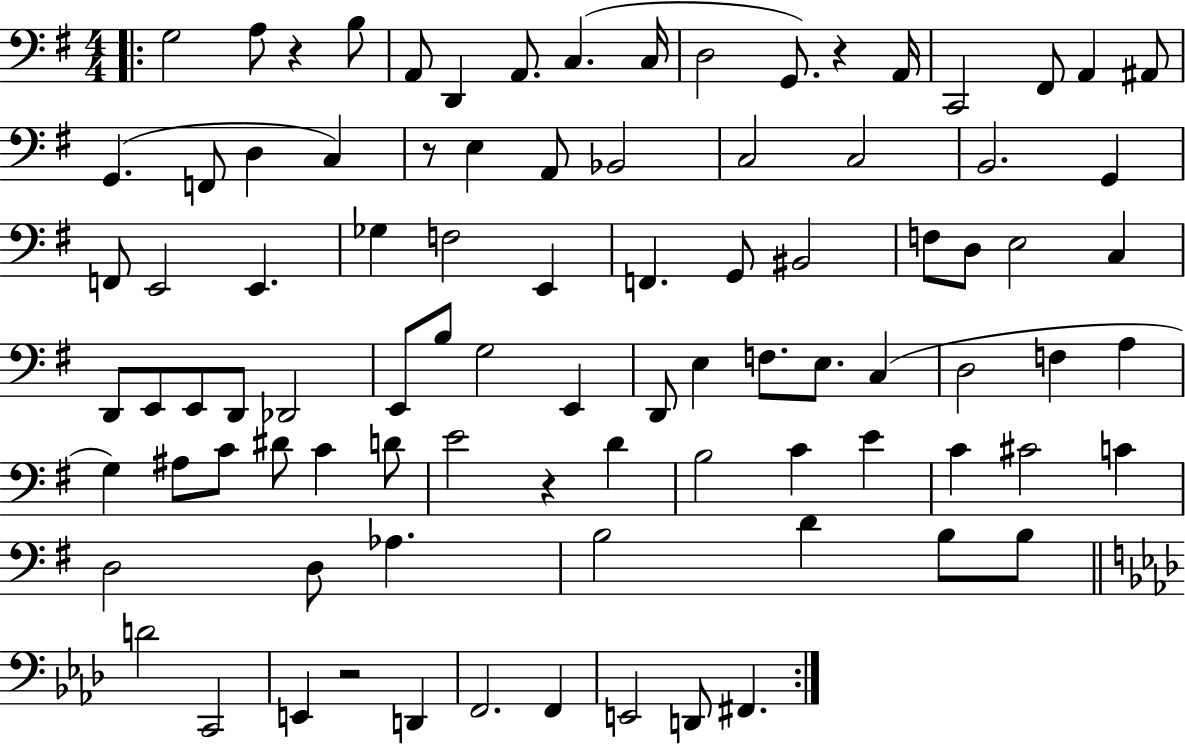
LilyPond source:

{
  \clef bass
  \numericTimeSignature
  \time 4/4
  \key g \major
  \repeat volta 2 { \bar ".|:" g2 a8 r4 b8 | a,8 d,4 a,8. c4.( c16 | d2 g,8.) r4 a,16 | c,2 fis,8 a,4 ais,8 | \break g,4.( f,8 d4 c4) | r8 e4 a,8 bes,2 | c2 c2 | b,2. g,4 | \break f,8 e,2 e,4. | ges4 f2 e,4 | f,4. g,8 bis,2 | f8 d8 e2 c4 | \break d,8 e,8 e,8 d,8 des,2 | e,8 b8 g2 e,4 | d,8 e4 f8. e8. c4( | d2 f4 a4 | \break g4) ais8 c'8 dis'8 c'4 d'8 | e'2 r4 d'4 | b2 c'4 e'4 | c'4 cis'2 c'4 | \break d2 d8 aes4. | b2 d'4 b8 b8 | \bar "||" \break \key aes \major d'2 c,2 | e,4 r2 d,4 | f,2. f,4 | e,2 d,8 fis,4. | \break }
}